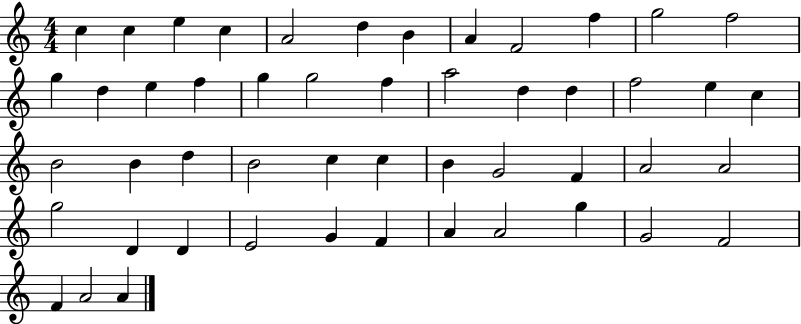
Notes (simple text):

C5/q C5/q E5/q C5/q A4/h D5/q B4/q A4/q F4/h F5/q G5/h F5/h G5/q D5/q E5/q F5/q G5/q G5/h F5/q A5/h D5/q D5/q F5/h E5/q C5/q B4/h B4/q D5/q B4/h C5/q C5/q B4/q G4/h F4/q A4/h A4/h G5/h D4/q D4/q E4/h G4/q F4/q A4/q A4/h G5/q G4/h F4/h F4/q A4/h A4/q